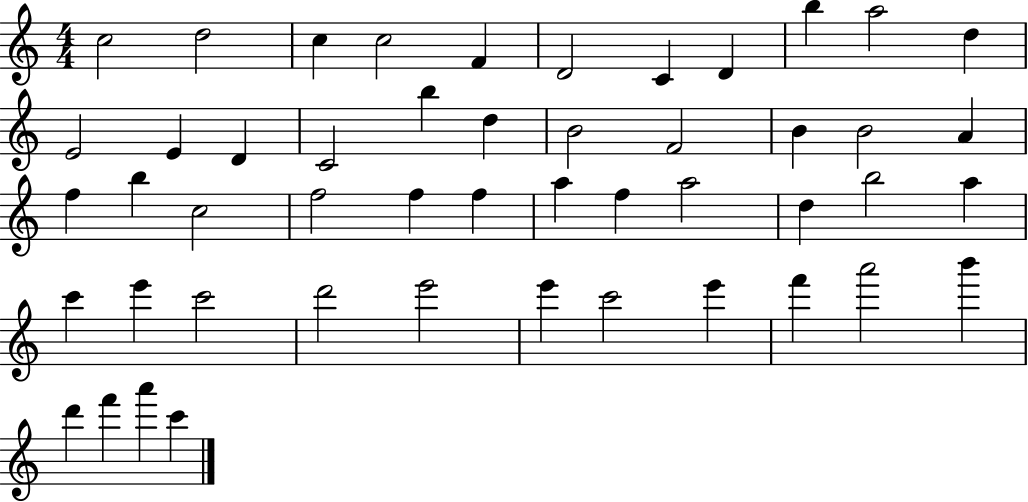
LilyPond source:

{
  \clef treble
  \numericTimeSignature
  \time 4/4
  \key c \major
  c''2 d''2 | c''4 c''2 f'4 | d'2 c'4 d'4 | b''4 a''2 d''4 | \break e'2 e'4 d'4 | c'2 b''4 d''4 | b'2 f'2 | b'4 b'2 a'4 | \break f''4 b''4 c''2 | f''2 f''4 f''4 | a''4 f''4 a''2 | d''4 b''2 a''4 | \break c'''4 e'''4 c'''2 | d'''2 e'''2 | e'''4 c'''2 e'''4 | f'''4 a'''2 b'''4 | \break d'''4 f'''4 a'''4 c'''4 | \bar "|."
}